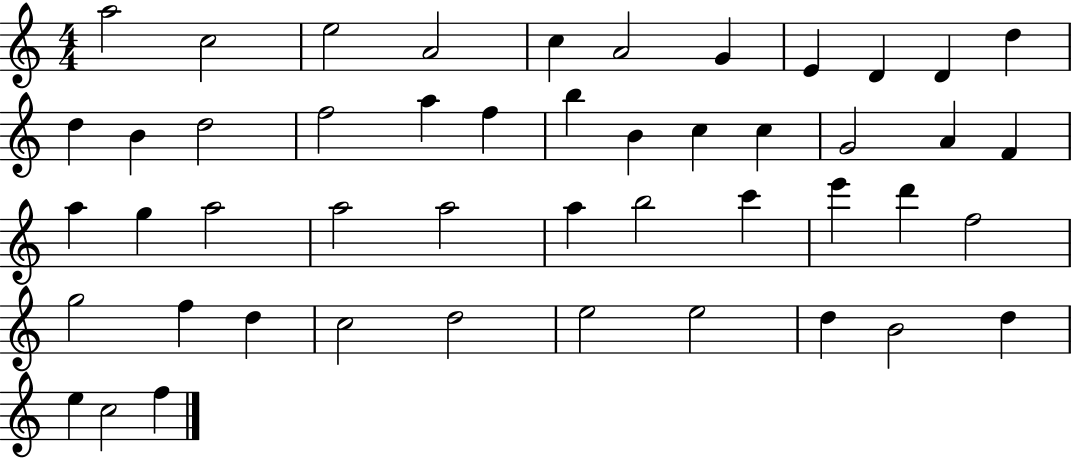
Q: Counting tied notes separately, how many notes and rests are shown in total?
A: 48